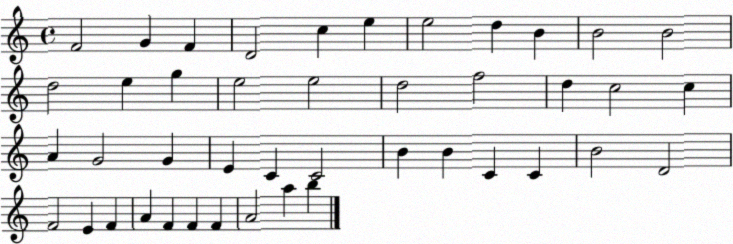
X:1
T:
M:C
L:1/8
K:C
F4 G2 F2 | D4 c2 e2 | e4 d2 B2 | B4 B4 |
d4 e2 g2 | e4 e4 | d4 f4 | d2 c4 c2 |
A2 G4 G2 | E2 C2 C4 | B2 B2 C2 C2 | B4 D4 |
F4 E2 F2 | A2 F2 F2 F2 | A4 a2 b2 |]